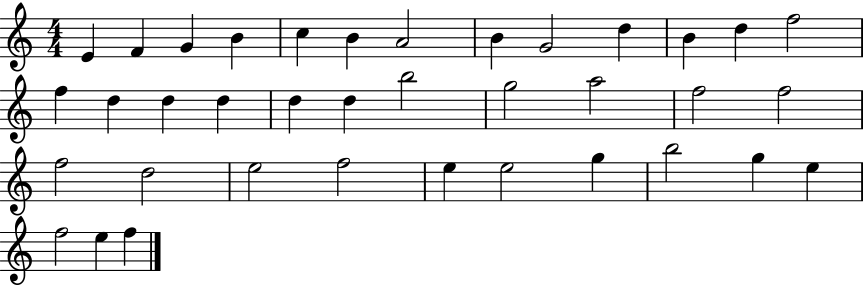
{
  \clef treble
  \numericTimeSignature
  \time 4/4
  \key c \major
  e'4 f'4 g'4 b'4 | c''4 b'4 a'2 | b'4 g'2 d''4 | b'4 d''4 f''2 | \break f''4 d''4 d''4 d''4 | d''4 d''4 b''2 | g''2 a''2 | f''2 f''2 | \break f''2 d''2 | e''2 f''2 | e''4 e''2 g''4 | b''2 g''4 e''4 | \break f''2 e''4 f''4 | \bar "|."
}